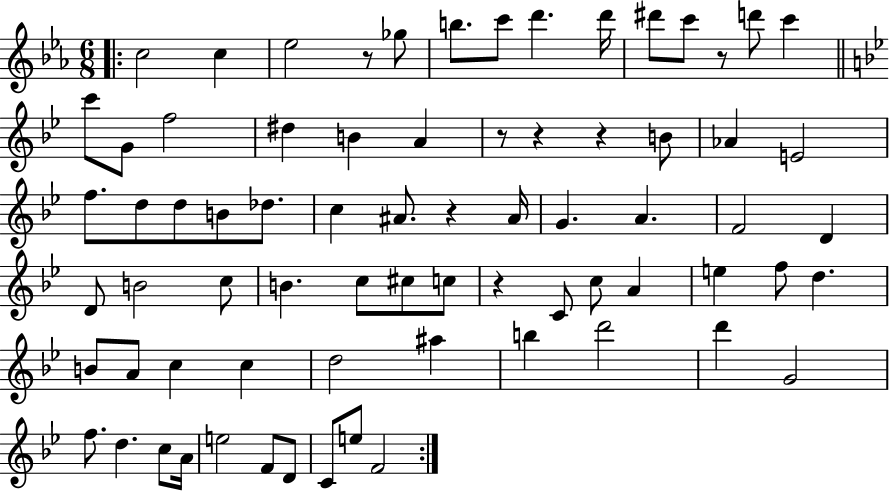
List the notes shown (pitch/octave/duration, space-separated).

C5/h C5/q Eb5/h R/e Gb5/e B5/e. C6/e D6/q. D6/s D#6/e C6/e R/e D6/e C6/q C6/e G4/e F5/h D#5/q B4/q A4/q R/e R/q R/q B4/e Ab4/q E4/h F5/e. D5/e D5/e B4/e Db5/e. C5/q A#4/e. R/q A#4/s G4/q. A4/q. F4/h D4/q D4/e B4/h C5/e B4/q. C5/e C#5/e C5/e R/q C4/e C5/e A4/q E5/q F5/e D5/q. B4/e A4/e C5/q C5/q D5/h A#5/q B5/q D6/h D6/q G4/h F5/e. D5/q. C5/e A4/s E5/h F4/e D4/e C4/e E5/e F4/h